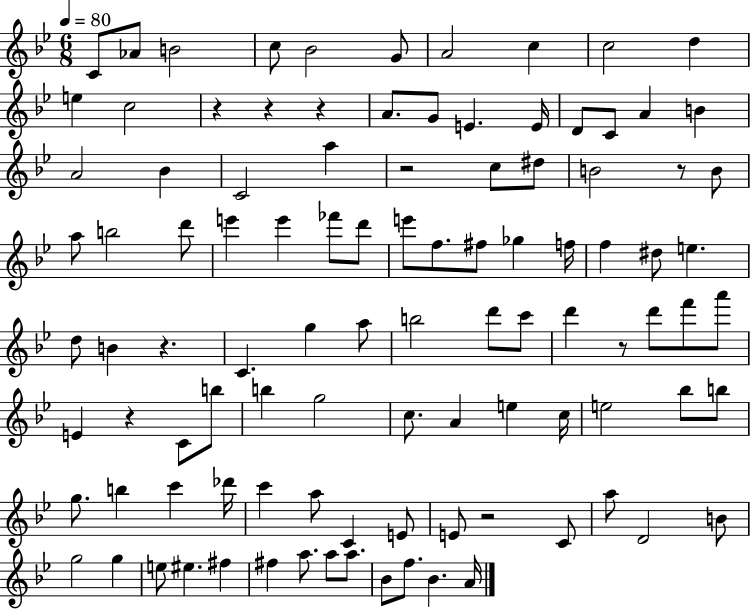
{
  \clef treble
  \numericTimeSignature
  \time 6/8
  \key bes \major
  \tempo 4 = 80
  c'8 aes'8 b'2 | c''8 bes'2 g'8 | a'2 c''4 | c''2 d''4 | \break e''4 c''2 | r4 r4 r4 | a'8. g'8 e'4. e'16 | d'8 c'8 a'4 b'4 | \break a'2 bes'4 | c'2 a''4 | r2 c''8 dis''8 | b'2 r8 b'8 | \break a''8 b''2 d'''8 | e'''4 e'''4 fes'''8 d'''8 | e'''8 f''8. fis''8 ges''4 f''16 | f''4 dis''8 e''4. | \break d''8 b'4 r4. | c'4. g''4 a''8 | b''2 d'''8 c'''8 | d'''4 r8 d'''8 f'''8 a'''8 | \break e'4 r4 c'8 b''8 | b''4 g''2 | c''8. a'4 e''4 c''16 | e''2 bes''8 b''8 | \break g''8. b''4 c'''4 des'''16 | c'''4 a''8 c'4 e'8 | e'8 r2 c'8 | a''8 d'2 b'8 | \break g''2 g''4 | e''8 eis''4. fis''4 | fis''4 a''8. a''8 a''8. | bes'8 f''8. bes'4. a'16 | \break \bar "|."
}